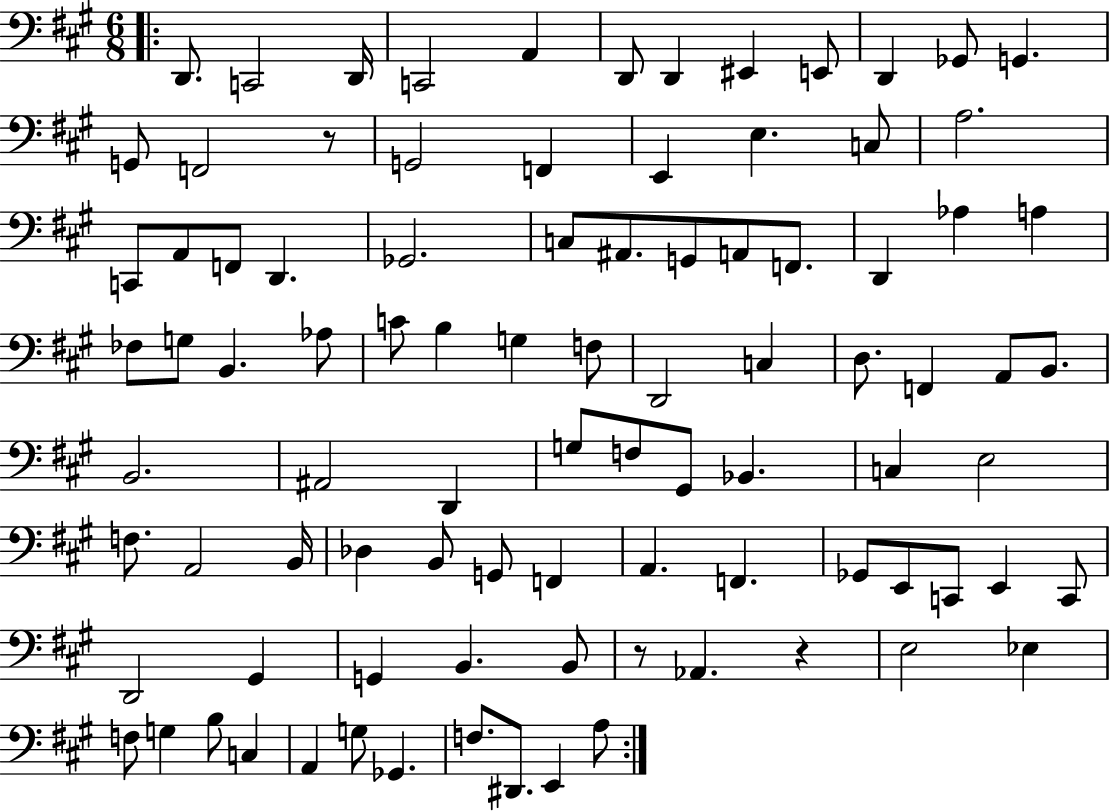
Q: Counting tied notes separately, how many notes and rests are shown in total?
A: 92